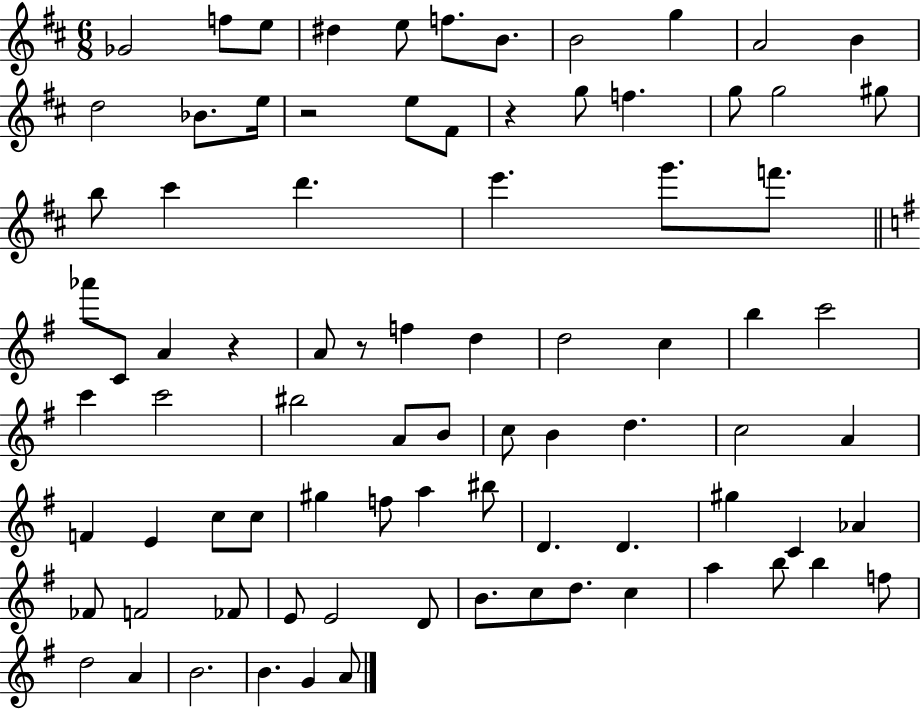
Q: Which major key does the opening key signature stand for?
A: D major